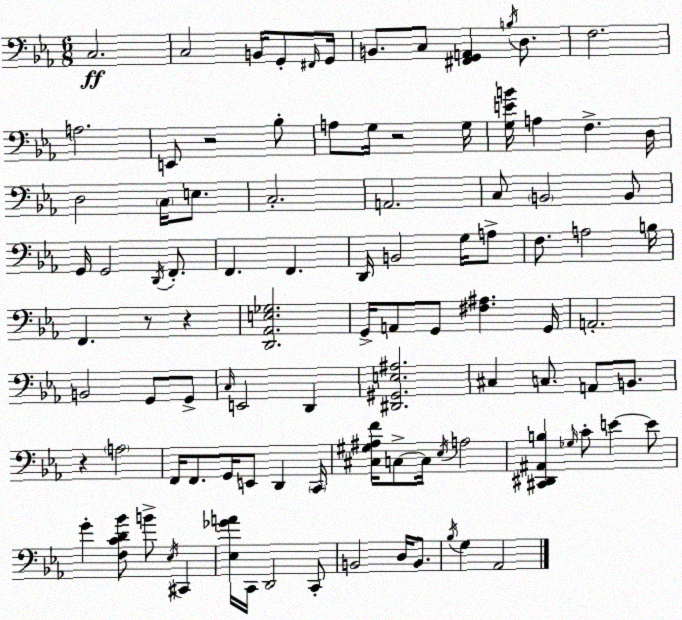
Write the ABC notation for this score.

X:1
T:
M:6/8
L:1/8
K:Cm clef=bass
!ff!C,6 | C,4 =B,,/2 .G,, {^F,,/2} G,,/2 | =B,,3/2 C, [^F,,G,,=A,,]2 {/=B,/2} D,3/2 | F,6 |
=A,6 | =E,, z4 .B, | =A, G,/2 z4 G,/2 | [G,=E=B]/2 =A,2 !accent!F,3 D,/2 |
D,4 C,/2 =E,3/2 | .C,6 | =A,,6 | C, =B,,4 =B,, |
G,,/2 G,,4 {/D,,/2} .F,,3/2 | F,,3 F,,3 | D,,/2 =B,,4 G,/2 !accent!=A, | F,3/2 =A,4 =B,/2 |
F,,3 z z2 | [D,,A,,=E,_G,]6 | !accent!G,,/2 =A,, G,, [^F,^A,]3 G,,/2 | .=A,,6 |
=B,,4 G,, !accent!G,, | {C,/2} =E,,4 D,,2 | [^D,,^G,,=E,^A,]6 | ^C,2 =C,3/2 =A,, =B,,3/2 |
z2 =A,4 | F,,/2 F,,3/2 G,,/2 =E,, D,,2 C,,/2 | [^C,^G,^A,F]/2 !accent!=C,- =C,/2 {/E,/2} =A,4 | [^C,,^D,,^A,,=B,]2 {_G,/2} .=C =E2- =E |
.G2 [F,CDB] !accent!=B {/E,/2} ^C,,2 | [E,_G=A]/2 C,,/2 D,,4 .C,, | =B,,4 D,/2 =B,,3/2 | {/B,/2} G,2 A,,4 |]